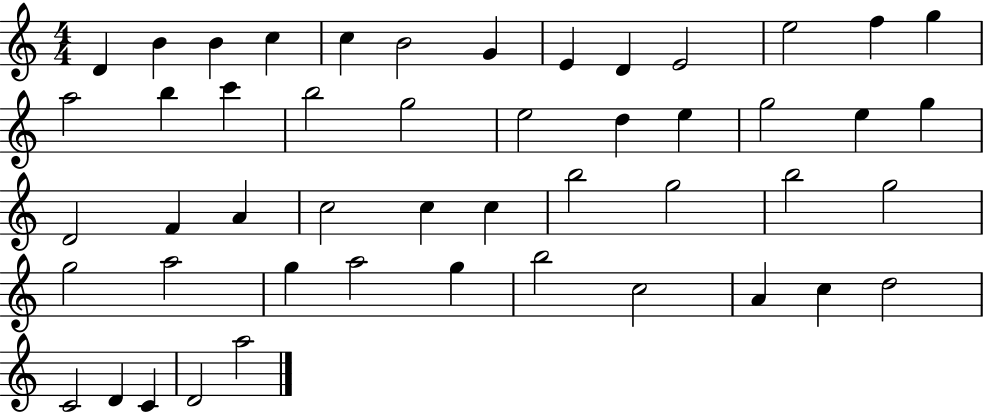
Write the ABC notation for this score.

X:1
T:
M:4/4
L:1/8
K:C
D2 B2 B2 c2 | c2 B4 G2 | E2 D2 E4 | e4 f2 g2 |
a4 b2 c'2 | b4 g4 | e4 d2 e2 | g4 e2 g2 |
D4 F2 A2 | c4 c2 c2 | b4 g4 | b4 g4 |
g4 a4 | g2 a4 g2 | b4 c4 | A2 c2 d4 |
C4 D2 C2 | D4 a4 |]